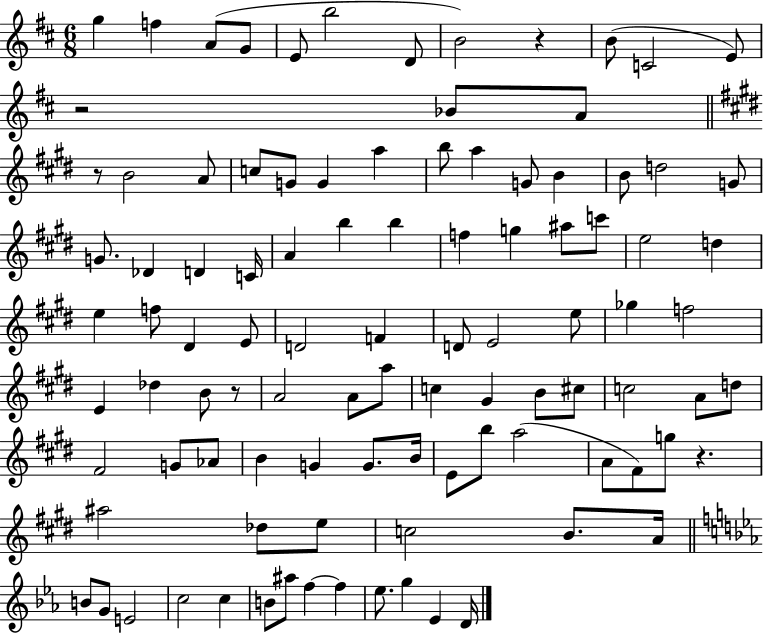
G5/q F5/q A4/e G4/e E4/e B5/h D4/e B4/h R/q B4/e C4/h E4/e R/h Bb4/e A4/e R/e B4/h A4/e C5/e G4/e G4/q A5/q B5/e A5/q G4/e B4/q B4/e D5/h G4/e G4/e. Db4/q D4/q C4/s A4/q B5/q B5/q F5/q G5/q A#5/e C6/e E5/h D5/q E5/q F5/e D#4/q E4/e D4/h F4/q D4/e E4/h E5/e Gb5/q F5/h E4/q Db5/q B4/e R/e A4/h A4/e A5/e C5/q G#4/q B4/e C#5/e C5/h A4/e D5/e F#4/h G4/e Ab4/e B4/q G4/q G4/e. B4/s E4/e B5/e A5/h A4/e F#4/e G5/e R/q. A#5/h Db5/e E5/e C5/h B4/e. A4/s B4/e G4/e E4/h C5/h C5/q B4/e A#5/e F5/q F5/q Eb5/e. G5/q Eb4/q D4/s